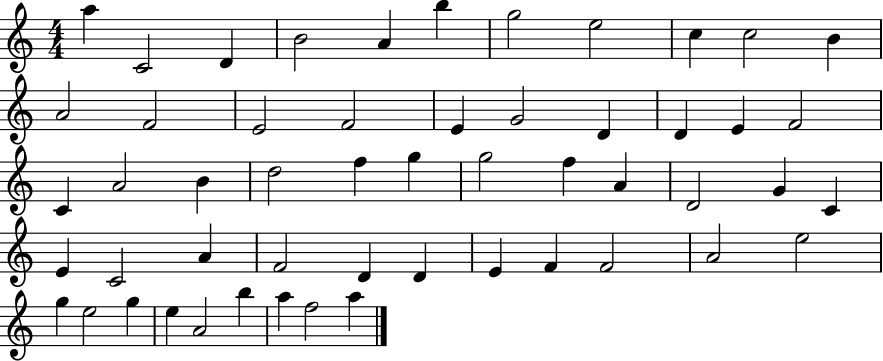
X:1
T:
M:4/4
L:1/8
K:C
a2 C4 D2 | B4 A2 b2 | g4 e4 | c2 c4 B2 |
A4 F4 | E4 F4 | E2 G4 D2 | D2 E2 F4 |
C2 A4 B2 | d4 f2 g2 | g4 f2 A2 | D4 G2 C2 |
E2 C4 A2 | F4 D2 D2 | E2 F2 F4 | A4 e4 |
g2 e4 g2 | e2 A4 b2 | a2 f4 a2 |]